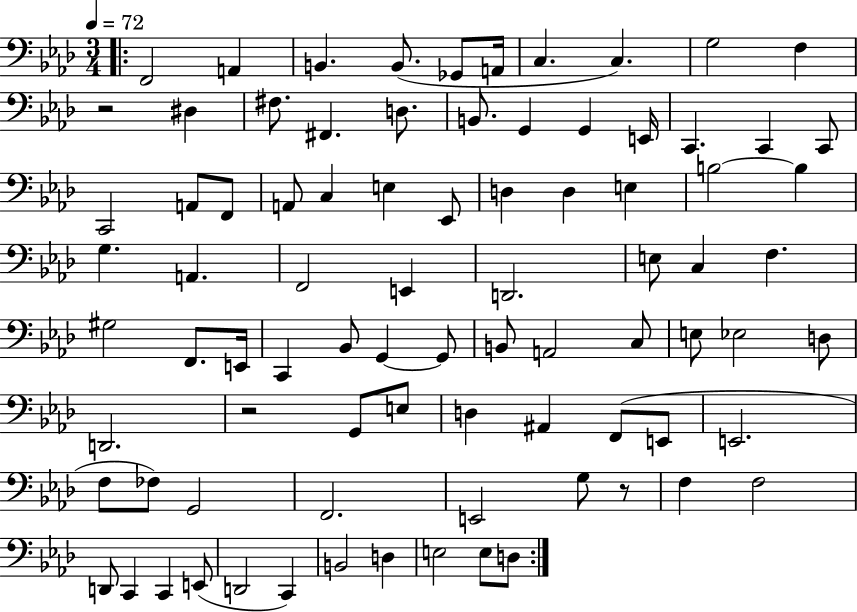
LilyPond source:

{
  \clef bass
  \numericTimeSignature
  \time 3/4
  \key aes \major
  \tempo 4 = 72
  \repeat volta 2 { \bar ".|:" f,2 a,4 | b,4. b,8.( ges,8 a,16 | c4. c4.) | g2 f4 | \break r2 dis4 | fis8. fis,4. d8. | b,8. g,4 g,4 e,16 | c,4. c,4 c,8 | \break c,2 a,8 f,8 | a,8 c4 e4 ees,8 | d4 d4 e4 | b2~ b4 | \break g4. a,4. | f,2 e,4 | d,2. | e8 c4 f4. | \break gis2 f,8. e,16 | c,4 bes,8 g,4~ g,8 | b,8 a,2 c8 | e8 ees2 d8 | \break d,2. | r2 g,8 e8 | d4 ais,4 f,8( e,8 | e,2. | \break f8 fes8) g,2 | f,2. | e,2 g8 r8 | f4 f2 | \break d,8 c,4 c,4 e,8( | d,2 c,4) | b,2 d4 | e2 e8 d8 | \break }
}